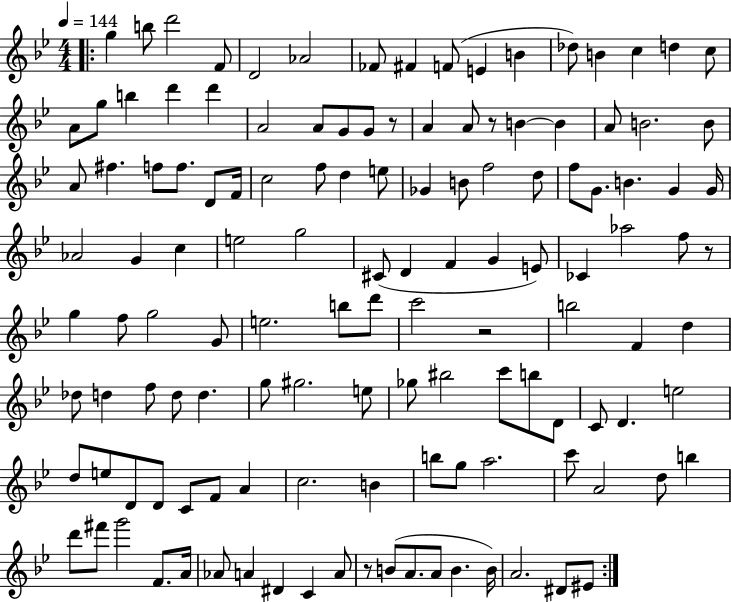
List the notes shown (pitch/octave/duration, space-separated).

G5/q B5/e D6/h F4/e D4/h Ab4/h Fb4/e F#4/q F4/e E4/q B4/q Db5/e B4/q C5/q D5/q C5/e A4/e G5/e B5/q D6/q D6/q A4/h A4/e G4/e G4/e R/e A4/q A4/e R/e B4/q B4/q A4/e B4/h. B4/e A4/e F#5/q. F5/e F5/e. D4/e F4/s C5/h F5/e D5/q E5/e Gb4/q B4/e F5/h D5/e F5/e G4/e. B4/q. G4/q G4/s Ab4/h G4/q C5/q E5/h G5/h C#4/e D4/q F4/q G4/q E4/e Cb4/q Ab5/h F5/e R/e G5/q F5/e G5/h G4/e E5/h. B5/e D6/e C6/h R/h B5/h F4/q D5/q Db5/e D5/q F5/e D5/e D5/q. G5/e G#5/h. E5/e Gb5/e B#5/h C6/e B5/e D4/e C4/e D4/q. E5/h D5/e E5/e D4/e D4/e C4/e F4/e A4/q C5/h. B4/q B5/e G5/e A5/h. C6/e A4/h D5/e B5/q D6/e F#6/e G6/h F4/e. A4/s Ab4/e A4/q D#4/q C4/q A4/e R/e B4/e A4/e. A4/e B4/q. B4/s A4/h. D#4/e E#4/e